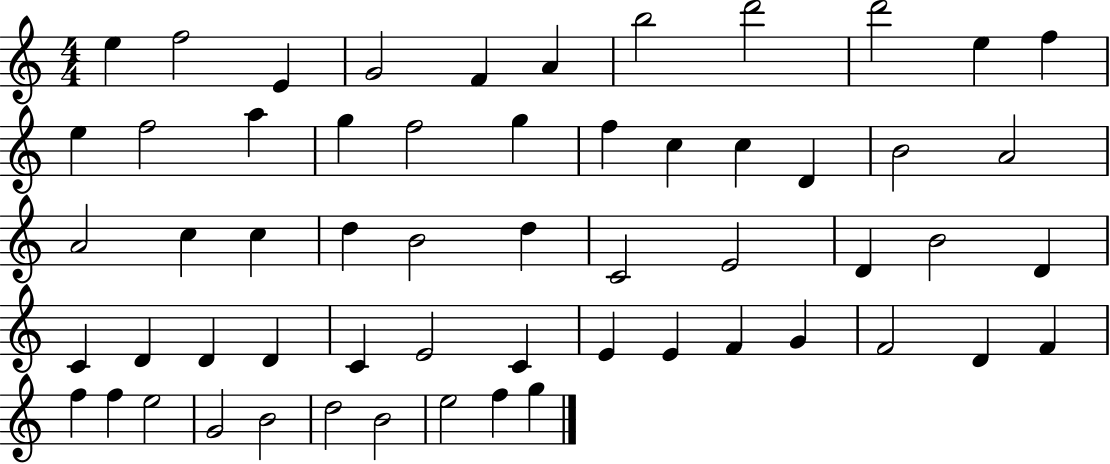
E5/q F5/h E4/q G4/h F4/q A4/q B5/h D6/h D6/h E5/q F5/q E5/q F5/h A5/q G5/q F5/h G5/q F5/q C5/q C5/q D4/q B4/h A4/h A4/h C5/q C5/q D5/q B4/h D5/q C4/h E4/h D4/q B4/h D4/q C4/q D4/q D4/q D4/q C4/q E4/h C4/q E4/q E4/q F4/q G4/q F4/h D4/q F4/q F5/q F5/q E5/h G4/h B4/h D5/h B4/h E5/h F5/q G5/q